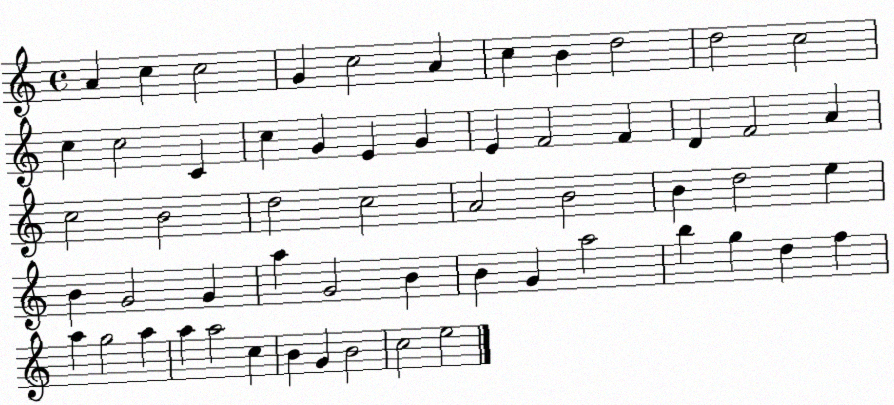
X:1
T:
M:C
L:1/8
K:C
A2 c2 c4 | G2 c4 A2 | c2 B2 d4 | d4 c4 |
c2 c4 C2 | c2 G2 E2 G2 | E2 F4 F2 | D2 F4 A2 |
c4 B4 | d4 c4 | A4 B4 | B2 d4 e2 |
B2 G4 G2 | a2 G4 B2 | B2 G2 a4 | b2 g2 d2 f2 |
a2 g4 a2 | a2 a4 c2 | B2 G2 B4 | c4 e4 |]